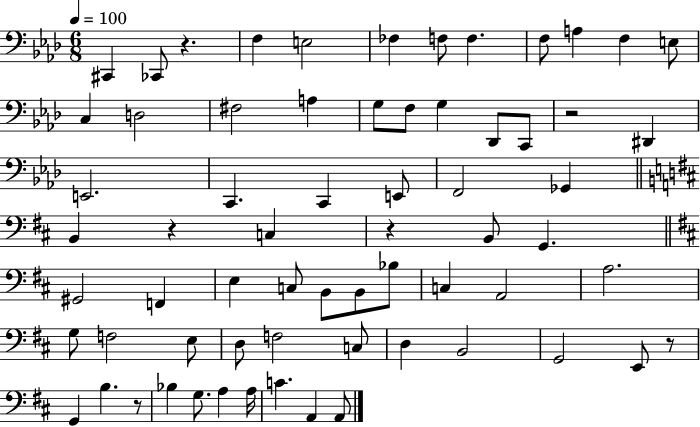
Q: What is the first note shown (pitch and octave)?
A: C#2